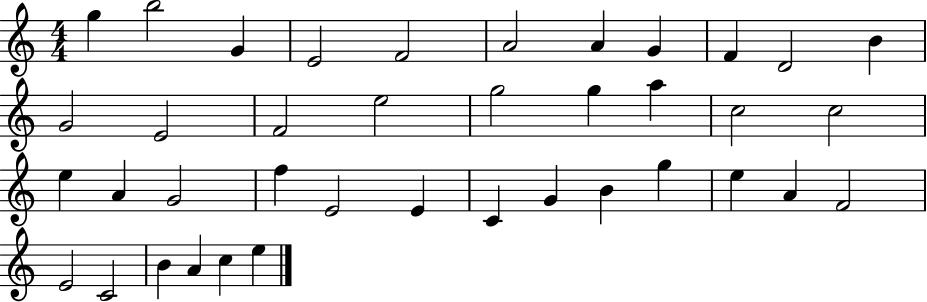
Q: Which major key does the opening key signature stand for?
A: C major